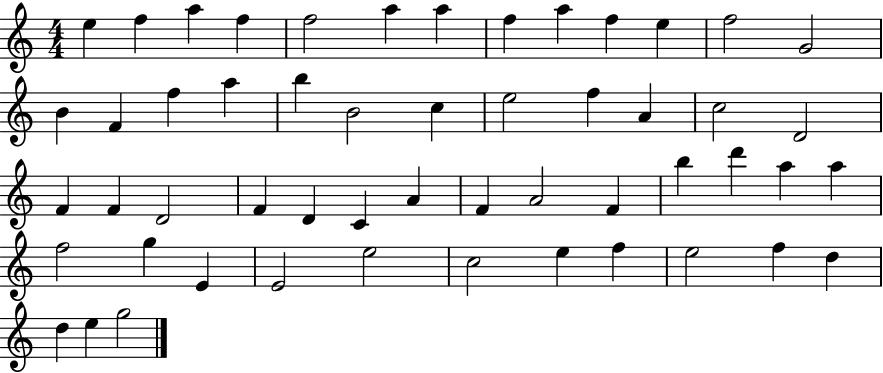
X:1
T:
M:4/4
L:1/8
K:C
e2 f2 a2 f2 | f4 a2 a2 | f2 a2 f2 e2 | f4 G4 |
B2 F2 f2 a2 | b2 B4 c2 | e4 f2 A2 | c4 D4 |
F2 F2 D4 | F2 D2 C2 A2 | F2 A4 F2 | b2 d'2 a2 a2 |
f4 g2 E2 | E4 e4 | c4 e2 f2 | e4 f2 d2 |
d2 e2 g4 |]